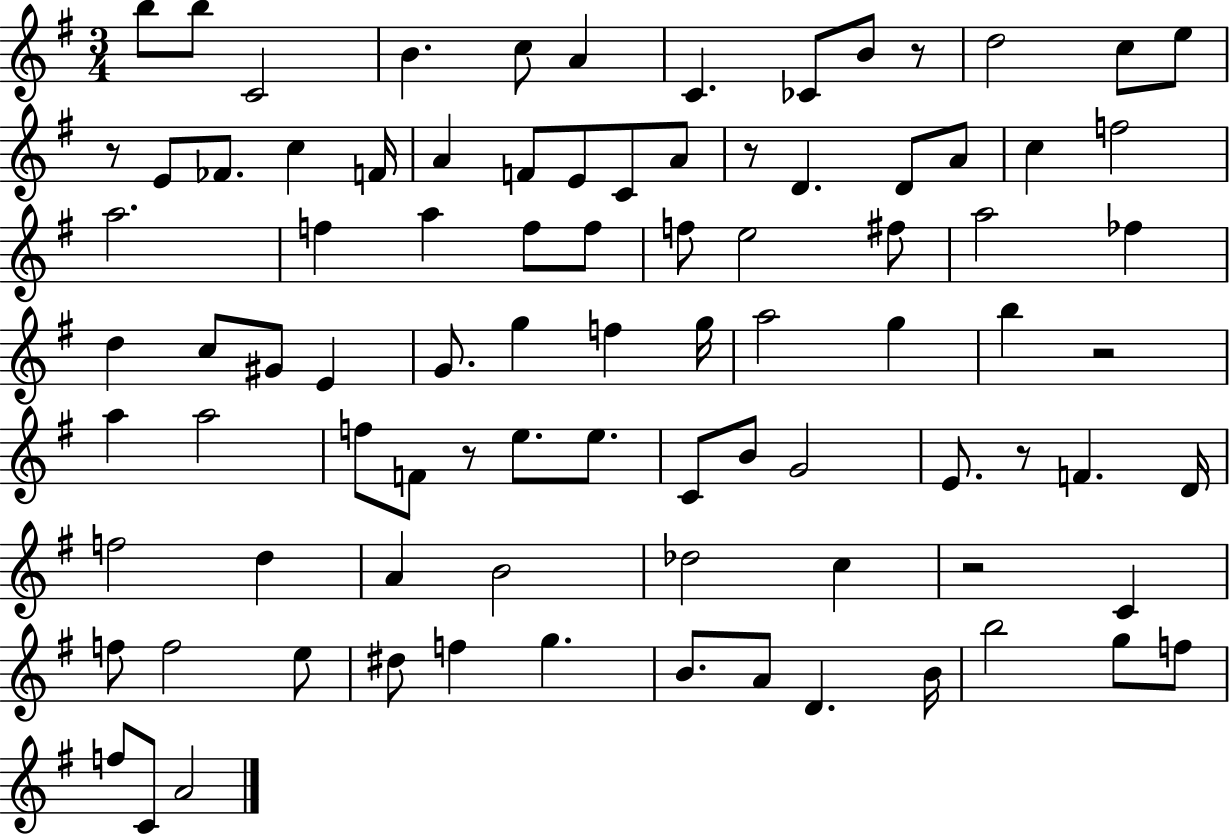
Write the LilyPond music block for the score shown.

{
  \clef treble
  \numericTimeSignature
  \time 3/4
  \key g \major
  b''8 b''8 c'2 | b'4. c''8 a'4 | c'4. ces'8 b'8 r8 | d''2 c''8 e''8 | \break r8 e'8 fes'8. c''4 f'16 | a'4 f'8 e'8 c'8 a'8 | r8 d'4. d'8 a'8 | c''4 f''2 | \break a''2. | f''4 a''4 f''8 f''8 | f''8 e''2 fis''8 | a''2 fes''4 | \break d''4 c''8 gis'8 e'4 | g'8. g''4 f''4 g''16 | a''2 g''4 | b''4 r2 | \break a''4 a''2 | f''8 f'8 r8 e''8. e''8. | c'8 b'8 g'2 | e'8. r8 f'4. d'16 | \break f''2 d''4 | a'4 b'2 | des''2 c''4 | r2 c'4 | \break f''8 f''2 e''8 | dis''8 f''4 g''4. | b'8. a'8 d'4. b'16 | b''2 g''8 f''8 | \break f''8 c'8 a'2 | \bar "|."
}